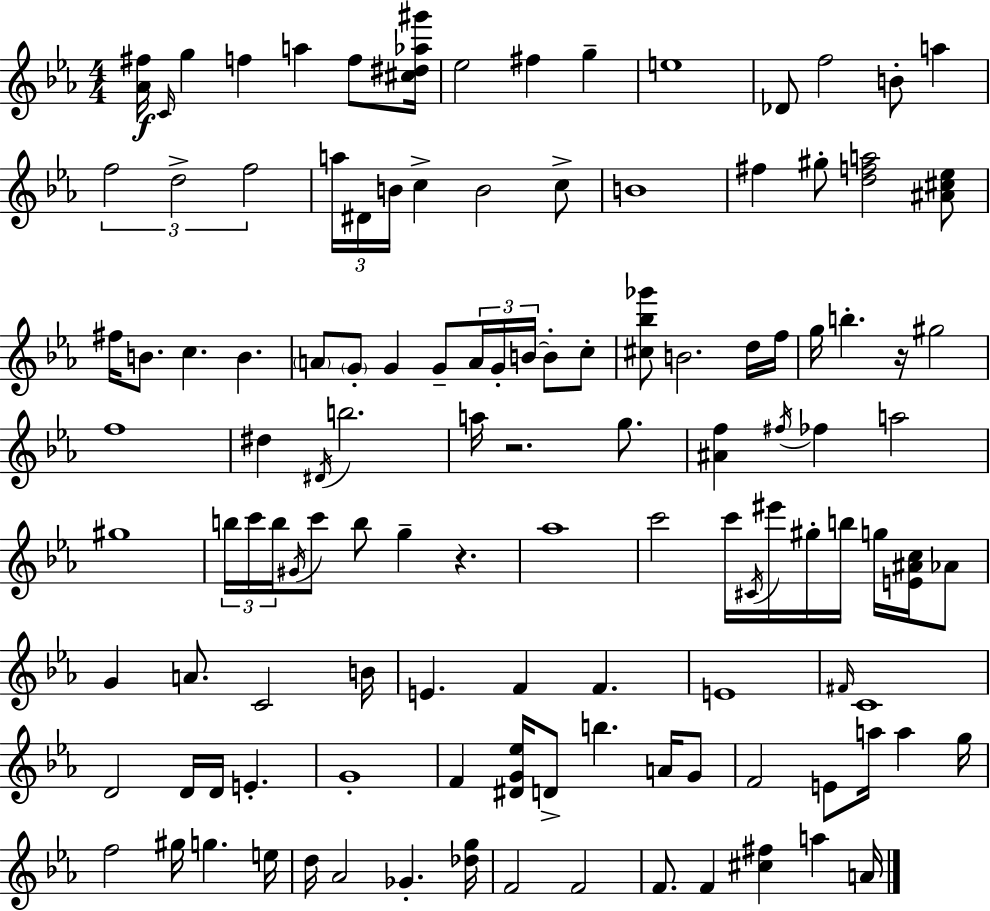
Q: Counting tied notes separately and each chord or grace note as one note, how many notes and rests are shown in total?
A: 121